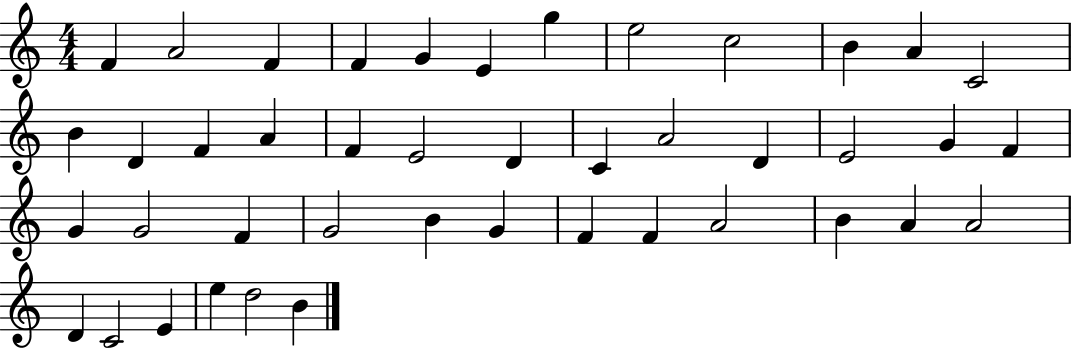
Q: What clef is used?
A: treble